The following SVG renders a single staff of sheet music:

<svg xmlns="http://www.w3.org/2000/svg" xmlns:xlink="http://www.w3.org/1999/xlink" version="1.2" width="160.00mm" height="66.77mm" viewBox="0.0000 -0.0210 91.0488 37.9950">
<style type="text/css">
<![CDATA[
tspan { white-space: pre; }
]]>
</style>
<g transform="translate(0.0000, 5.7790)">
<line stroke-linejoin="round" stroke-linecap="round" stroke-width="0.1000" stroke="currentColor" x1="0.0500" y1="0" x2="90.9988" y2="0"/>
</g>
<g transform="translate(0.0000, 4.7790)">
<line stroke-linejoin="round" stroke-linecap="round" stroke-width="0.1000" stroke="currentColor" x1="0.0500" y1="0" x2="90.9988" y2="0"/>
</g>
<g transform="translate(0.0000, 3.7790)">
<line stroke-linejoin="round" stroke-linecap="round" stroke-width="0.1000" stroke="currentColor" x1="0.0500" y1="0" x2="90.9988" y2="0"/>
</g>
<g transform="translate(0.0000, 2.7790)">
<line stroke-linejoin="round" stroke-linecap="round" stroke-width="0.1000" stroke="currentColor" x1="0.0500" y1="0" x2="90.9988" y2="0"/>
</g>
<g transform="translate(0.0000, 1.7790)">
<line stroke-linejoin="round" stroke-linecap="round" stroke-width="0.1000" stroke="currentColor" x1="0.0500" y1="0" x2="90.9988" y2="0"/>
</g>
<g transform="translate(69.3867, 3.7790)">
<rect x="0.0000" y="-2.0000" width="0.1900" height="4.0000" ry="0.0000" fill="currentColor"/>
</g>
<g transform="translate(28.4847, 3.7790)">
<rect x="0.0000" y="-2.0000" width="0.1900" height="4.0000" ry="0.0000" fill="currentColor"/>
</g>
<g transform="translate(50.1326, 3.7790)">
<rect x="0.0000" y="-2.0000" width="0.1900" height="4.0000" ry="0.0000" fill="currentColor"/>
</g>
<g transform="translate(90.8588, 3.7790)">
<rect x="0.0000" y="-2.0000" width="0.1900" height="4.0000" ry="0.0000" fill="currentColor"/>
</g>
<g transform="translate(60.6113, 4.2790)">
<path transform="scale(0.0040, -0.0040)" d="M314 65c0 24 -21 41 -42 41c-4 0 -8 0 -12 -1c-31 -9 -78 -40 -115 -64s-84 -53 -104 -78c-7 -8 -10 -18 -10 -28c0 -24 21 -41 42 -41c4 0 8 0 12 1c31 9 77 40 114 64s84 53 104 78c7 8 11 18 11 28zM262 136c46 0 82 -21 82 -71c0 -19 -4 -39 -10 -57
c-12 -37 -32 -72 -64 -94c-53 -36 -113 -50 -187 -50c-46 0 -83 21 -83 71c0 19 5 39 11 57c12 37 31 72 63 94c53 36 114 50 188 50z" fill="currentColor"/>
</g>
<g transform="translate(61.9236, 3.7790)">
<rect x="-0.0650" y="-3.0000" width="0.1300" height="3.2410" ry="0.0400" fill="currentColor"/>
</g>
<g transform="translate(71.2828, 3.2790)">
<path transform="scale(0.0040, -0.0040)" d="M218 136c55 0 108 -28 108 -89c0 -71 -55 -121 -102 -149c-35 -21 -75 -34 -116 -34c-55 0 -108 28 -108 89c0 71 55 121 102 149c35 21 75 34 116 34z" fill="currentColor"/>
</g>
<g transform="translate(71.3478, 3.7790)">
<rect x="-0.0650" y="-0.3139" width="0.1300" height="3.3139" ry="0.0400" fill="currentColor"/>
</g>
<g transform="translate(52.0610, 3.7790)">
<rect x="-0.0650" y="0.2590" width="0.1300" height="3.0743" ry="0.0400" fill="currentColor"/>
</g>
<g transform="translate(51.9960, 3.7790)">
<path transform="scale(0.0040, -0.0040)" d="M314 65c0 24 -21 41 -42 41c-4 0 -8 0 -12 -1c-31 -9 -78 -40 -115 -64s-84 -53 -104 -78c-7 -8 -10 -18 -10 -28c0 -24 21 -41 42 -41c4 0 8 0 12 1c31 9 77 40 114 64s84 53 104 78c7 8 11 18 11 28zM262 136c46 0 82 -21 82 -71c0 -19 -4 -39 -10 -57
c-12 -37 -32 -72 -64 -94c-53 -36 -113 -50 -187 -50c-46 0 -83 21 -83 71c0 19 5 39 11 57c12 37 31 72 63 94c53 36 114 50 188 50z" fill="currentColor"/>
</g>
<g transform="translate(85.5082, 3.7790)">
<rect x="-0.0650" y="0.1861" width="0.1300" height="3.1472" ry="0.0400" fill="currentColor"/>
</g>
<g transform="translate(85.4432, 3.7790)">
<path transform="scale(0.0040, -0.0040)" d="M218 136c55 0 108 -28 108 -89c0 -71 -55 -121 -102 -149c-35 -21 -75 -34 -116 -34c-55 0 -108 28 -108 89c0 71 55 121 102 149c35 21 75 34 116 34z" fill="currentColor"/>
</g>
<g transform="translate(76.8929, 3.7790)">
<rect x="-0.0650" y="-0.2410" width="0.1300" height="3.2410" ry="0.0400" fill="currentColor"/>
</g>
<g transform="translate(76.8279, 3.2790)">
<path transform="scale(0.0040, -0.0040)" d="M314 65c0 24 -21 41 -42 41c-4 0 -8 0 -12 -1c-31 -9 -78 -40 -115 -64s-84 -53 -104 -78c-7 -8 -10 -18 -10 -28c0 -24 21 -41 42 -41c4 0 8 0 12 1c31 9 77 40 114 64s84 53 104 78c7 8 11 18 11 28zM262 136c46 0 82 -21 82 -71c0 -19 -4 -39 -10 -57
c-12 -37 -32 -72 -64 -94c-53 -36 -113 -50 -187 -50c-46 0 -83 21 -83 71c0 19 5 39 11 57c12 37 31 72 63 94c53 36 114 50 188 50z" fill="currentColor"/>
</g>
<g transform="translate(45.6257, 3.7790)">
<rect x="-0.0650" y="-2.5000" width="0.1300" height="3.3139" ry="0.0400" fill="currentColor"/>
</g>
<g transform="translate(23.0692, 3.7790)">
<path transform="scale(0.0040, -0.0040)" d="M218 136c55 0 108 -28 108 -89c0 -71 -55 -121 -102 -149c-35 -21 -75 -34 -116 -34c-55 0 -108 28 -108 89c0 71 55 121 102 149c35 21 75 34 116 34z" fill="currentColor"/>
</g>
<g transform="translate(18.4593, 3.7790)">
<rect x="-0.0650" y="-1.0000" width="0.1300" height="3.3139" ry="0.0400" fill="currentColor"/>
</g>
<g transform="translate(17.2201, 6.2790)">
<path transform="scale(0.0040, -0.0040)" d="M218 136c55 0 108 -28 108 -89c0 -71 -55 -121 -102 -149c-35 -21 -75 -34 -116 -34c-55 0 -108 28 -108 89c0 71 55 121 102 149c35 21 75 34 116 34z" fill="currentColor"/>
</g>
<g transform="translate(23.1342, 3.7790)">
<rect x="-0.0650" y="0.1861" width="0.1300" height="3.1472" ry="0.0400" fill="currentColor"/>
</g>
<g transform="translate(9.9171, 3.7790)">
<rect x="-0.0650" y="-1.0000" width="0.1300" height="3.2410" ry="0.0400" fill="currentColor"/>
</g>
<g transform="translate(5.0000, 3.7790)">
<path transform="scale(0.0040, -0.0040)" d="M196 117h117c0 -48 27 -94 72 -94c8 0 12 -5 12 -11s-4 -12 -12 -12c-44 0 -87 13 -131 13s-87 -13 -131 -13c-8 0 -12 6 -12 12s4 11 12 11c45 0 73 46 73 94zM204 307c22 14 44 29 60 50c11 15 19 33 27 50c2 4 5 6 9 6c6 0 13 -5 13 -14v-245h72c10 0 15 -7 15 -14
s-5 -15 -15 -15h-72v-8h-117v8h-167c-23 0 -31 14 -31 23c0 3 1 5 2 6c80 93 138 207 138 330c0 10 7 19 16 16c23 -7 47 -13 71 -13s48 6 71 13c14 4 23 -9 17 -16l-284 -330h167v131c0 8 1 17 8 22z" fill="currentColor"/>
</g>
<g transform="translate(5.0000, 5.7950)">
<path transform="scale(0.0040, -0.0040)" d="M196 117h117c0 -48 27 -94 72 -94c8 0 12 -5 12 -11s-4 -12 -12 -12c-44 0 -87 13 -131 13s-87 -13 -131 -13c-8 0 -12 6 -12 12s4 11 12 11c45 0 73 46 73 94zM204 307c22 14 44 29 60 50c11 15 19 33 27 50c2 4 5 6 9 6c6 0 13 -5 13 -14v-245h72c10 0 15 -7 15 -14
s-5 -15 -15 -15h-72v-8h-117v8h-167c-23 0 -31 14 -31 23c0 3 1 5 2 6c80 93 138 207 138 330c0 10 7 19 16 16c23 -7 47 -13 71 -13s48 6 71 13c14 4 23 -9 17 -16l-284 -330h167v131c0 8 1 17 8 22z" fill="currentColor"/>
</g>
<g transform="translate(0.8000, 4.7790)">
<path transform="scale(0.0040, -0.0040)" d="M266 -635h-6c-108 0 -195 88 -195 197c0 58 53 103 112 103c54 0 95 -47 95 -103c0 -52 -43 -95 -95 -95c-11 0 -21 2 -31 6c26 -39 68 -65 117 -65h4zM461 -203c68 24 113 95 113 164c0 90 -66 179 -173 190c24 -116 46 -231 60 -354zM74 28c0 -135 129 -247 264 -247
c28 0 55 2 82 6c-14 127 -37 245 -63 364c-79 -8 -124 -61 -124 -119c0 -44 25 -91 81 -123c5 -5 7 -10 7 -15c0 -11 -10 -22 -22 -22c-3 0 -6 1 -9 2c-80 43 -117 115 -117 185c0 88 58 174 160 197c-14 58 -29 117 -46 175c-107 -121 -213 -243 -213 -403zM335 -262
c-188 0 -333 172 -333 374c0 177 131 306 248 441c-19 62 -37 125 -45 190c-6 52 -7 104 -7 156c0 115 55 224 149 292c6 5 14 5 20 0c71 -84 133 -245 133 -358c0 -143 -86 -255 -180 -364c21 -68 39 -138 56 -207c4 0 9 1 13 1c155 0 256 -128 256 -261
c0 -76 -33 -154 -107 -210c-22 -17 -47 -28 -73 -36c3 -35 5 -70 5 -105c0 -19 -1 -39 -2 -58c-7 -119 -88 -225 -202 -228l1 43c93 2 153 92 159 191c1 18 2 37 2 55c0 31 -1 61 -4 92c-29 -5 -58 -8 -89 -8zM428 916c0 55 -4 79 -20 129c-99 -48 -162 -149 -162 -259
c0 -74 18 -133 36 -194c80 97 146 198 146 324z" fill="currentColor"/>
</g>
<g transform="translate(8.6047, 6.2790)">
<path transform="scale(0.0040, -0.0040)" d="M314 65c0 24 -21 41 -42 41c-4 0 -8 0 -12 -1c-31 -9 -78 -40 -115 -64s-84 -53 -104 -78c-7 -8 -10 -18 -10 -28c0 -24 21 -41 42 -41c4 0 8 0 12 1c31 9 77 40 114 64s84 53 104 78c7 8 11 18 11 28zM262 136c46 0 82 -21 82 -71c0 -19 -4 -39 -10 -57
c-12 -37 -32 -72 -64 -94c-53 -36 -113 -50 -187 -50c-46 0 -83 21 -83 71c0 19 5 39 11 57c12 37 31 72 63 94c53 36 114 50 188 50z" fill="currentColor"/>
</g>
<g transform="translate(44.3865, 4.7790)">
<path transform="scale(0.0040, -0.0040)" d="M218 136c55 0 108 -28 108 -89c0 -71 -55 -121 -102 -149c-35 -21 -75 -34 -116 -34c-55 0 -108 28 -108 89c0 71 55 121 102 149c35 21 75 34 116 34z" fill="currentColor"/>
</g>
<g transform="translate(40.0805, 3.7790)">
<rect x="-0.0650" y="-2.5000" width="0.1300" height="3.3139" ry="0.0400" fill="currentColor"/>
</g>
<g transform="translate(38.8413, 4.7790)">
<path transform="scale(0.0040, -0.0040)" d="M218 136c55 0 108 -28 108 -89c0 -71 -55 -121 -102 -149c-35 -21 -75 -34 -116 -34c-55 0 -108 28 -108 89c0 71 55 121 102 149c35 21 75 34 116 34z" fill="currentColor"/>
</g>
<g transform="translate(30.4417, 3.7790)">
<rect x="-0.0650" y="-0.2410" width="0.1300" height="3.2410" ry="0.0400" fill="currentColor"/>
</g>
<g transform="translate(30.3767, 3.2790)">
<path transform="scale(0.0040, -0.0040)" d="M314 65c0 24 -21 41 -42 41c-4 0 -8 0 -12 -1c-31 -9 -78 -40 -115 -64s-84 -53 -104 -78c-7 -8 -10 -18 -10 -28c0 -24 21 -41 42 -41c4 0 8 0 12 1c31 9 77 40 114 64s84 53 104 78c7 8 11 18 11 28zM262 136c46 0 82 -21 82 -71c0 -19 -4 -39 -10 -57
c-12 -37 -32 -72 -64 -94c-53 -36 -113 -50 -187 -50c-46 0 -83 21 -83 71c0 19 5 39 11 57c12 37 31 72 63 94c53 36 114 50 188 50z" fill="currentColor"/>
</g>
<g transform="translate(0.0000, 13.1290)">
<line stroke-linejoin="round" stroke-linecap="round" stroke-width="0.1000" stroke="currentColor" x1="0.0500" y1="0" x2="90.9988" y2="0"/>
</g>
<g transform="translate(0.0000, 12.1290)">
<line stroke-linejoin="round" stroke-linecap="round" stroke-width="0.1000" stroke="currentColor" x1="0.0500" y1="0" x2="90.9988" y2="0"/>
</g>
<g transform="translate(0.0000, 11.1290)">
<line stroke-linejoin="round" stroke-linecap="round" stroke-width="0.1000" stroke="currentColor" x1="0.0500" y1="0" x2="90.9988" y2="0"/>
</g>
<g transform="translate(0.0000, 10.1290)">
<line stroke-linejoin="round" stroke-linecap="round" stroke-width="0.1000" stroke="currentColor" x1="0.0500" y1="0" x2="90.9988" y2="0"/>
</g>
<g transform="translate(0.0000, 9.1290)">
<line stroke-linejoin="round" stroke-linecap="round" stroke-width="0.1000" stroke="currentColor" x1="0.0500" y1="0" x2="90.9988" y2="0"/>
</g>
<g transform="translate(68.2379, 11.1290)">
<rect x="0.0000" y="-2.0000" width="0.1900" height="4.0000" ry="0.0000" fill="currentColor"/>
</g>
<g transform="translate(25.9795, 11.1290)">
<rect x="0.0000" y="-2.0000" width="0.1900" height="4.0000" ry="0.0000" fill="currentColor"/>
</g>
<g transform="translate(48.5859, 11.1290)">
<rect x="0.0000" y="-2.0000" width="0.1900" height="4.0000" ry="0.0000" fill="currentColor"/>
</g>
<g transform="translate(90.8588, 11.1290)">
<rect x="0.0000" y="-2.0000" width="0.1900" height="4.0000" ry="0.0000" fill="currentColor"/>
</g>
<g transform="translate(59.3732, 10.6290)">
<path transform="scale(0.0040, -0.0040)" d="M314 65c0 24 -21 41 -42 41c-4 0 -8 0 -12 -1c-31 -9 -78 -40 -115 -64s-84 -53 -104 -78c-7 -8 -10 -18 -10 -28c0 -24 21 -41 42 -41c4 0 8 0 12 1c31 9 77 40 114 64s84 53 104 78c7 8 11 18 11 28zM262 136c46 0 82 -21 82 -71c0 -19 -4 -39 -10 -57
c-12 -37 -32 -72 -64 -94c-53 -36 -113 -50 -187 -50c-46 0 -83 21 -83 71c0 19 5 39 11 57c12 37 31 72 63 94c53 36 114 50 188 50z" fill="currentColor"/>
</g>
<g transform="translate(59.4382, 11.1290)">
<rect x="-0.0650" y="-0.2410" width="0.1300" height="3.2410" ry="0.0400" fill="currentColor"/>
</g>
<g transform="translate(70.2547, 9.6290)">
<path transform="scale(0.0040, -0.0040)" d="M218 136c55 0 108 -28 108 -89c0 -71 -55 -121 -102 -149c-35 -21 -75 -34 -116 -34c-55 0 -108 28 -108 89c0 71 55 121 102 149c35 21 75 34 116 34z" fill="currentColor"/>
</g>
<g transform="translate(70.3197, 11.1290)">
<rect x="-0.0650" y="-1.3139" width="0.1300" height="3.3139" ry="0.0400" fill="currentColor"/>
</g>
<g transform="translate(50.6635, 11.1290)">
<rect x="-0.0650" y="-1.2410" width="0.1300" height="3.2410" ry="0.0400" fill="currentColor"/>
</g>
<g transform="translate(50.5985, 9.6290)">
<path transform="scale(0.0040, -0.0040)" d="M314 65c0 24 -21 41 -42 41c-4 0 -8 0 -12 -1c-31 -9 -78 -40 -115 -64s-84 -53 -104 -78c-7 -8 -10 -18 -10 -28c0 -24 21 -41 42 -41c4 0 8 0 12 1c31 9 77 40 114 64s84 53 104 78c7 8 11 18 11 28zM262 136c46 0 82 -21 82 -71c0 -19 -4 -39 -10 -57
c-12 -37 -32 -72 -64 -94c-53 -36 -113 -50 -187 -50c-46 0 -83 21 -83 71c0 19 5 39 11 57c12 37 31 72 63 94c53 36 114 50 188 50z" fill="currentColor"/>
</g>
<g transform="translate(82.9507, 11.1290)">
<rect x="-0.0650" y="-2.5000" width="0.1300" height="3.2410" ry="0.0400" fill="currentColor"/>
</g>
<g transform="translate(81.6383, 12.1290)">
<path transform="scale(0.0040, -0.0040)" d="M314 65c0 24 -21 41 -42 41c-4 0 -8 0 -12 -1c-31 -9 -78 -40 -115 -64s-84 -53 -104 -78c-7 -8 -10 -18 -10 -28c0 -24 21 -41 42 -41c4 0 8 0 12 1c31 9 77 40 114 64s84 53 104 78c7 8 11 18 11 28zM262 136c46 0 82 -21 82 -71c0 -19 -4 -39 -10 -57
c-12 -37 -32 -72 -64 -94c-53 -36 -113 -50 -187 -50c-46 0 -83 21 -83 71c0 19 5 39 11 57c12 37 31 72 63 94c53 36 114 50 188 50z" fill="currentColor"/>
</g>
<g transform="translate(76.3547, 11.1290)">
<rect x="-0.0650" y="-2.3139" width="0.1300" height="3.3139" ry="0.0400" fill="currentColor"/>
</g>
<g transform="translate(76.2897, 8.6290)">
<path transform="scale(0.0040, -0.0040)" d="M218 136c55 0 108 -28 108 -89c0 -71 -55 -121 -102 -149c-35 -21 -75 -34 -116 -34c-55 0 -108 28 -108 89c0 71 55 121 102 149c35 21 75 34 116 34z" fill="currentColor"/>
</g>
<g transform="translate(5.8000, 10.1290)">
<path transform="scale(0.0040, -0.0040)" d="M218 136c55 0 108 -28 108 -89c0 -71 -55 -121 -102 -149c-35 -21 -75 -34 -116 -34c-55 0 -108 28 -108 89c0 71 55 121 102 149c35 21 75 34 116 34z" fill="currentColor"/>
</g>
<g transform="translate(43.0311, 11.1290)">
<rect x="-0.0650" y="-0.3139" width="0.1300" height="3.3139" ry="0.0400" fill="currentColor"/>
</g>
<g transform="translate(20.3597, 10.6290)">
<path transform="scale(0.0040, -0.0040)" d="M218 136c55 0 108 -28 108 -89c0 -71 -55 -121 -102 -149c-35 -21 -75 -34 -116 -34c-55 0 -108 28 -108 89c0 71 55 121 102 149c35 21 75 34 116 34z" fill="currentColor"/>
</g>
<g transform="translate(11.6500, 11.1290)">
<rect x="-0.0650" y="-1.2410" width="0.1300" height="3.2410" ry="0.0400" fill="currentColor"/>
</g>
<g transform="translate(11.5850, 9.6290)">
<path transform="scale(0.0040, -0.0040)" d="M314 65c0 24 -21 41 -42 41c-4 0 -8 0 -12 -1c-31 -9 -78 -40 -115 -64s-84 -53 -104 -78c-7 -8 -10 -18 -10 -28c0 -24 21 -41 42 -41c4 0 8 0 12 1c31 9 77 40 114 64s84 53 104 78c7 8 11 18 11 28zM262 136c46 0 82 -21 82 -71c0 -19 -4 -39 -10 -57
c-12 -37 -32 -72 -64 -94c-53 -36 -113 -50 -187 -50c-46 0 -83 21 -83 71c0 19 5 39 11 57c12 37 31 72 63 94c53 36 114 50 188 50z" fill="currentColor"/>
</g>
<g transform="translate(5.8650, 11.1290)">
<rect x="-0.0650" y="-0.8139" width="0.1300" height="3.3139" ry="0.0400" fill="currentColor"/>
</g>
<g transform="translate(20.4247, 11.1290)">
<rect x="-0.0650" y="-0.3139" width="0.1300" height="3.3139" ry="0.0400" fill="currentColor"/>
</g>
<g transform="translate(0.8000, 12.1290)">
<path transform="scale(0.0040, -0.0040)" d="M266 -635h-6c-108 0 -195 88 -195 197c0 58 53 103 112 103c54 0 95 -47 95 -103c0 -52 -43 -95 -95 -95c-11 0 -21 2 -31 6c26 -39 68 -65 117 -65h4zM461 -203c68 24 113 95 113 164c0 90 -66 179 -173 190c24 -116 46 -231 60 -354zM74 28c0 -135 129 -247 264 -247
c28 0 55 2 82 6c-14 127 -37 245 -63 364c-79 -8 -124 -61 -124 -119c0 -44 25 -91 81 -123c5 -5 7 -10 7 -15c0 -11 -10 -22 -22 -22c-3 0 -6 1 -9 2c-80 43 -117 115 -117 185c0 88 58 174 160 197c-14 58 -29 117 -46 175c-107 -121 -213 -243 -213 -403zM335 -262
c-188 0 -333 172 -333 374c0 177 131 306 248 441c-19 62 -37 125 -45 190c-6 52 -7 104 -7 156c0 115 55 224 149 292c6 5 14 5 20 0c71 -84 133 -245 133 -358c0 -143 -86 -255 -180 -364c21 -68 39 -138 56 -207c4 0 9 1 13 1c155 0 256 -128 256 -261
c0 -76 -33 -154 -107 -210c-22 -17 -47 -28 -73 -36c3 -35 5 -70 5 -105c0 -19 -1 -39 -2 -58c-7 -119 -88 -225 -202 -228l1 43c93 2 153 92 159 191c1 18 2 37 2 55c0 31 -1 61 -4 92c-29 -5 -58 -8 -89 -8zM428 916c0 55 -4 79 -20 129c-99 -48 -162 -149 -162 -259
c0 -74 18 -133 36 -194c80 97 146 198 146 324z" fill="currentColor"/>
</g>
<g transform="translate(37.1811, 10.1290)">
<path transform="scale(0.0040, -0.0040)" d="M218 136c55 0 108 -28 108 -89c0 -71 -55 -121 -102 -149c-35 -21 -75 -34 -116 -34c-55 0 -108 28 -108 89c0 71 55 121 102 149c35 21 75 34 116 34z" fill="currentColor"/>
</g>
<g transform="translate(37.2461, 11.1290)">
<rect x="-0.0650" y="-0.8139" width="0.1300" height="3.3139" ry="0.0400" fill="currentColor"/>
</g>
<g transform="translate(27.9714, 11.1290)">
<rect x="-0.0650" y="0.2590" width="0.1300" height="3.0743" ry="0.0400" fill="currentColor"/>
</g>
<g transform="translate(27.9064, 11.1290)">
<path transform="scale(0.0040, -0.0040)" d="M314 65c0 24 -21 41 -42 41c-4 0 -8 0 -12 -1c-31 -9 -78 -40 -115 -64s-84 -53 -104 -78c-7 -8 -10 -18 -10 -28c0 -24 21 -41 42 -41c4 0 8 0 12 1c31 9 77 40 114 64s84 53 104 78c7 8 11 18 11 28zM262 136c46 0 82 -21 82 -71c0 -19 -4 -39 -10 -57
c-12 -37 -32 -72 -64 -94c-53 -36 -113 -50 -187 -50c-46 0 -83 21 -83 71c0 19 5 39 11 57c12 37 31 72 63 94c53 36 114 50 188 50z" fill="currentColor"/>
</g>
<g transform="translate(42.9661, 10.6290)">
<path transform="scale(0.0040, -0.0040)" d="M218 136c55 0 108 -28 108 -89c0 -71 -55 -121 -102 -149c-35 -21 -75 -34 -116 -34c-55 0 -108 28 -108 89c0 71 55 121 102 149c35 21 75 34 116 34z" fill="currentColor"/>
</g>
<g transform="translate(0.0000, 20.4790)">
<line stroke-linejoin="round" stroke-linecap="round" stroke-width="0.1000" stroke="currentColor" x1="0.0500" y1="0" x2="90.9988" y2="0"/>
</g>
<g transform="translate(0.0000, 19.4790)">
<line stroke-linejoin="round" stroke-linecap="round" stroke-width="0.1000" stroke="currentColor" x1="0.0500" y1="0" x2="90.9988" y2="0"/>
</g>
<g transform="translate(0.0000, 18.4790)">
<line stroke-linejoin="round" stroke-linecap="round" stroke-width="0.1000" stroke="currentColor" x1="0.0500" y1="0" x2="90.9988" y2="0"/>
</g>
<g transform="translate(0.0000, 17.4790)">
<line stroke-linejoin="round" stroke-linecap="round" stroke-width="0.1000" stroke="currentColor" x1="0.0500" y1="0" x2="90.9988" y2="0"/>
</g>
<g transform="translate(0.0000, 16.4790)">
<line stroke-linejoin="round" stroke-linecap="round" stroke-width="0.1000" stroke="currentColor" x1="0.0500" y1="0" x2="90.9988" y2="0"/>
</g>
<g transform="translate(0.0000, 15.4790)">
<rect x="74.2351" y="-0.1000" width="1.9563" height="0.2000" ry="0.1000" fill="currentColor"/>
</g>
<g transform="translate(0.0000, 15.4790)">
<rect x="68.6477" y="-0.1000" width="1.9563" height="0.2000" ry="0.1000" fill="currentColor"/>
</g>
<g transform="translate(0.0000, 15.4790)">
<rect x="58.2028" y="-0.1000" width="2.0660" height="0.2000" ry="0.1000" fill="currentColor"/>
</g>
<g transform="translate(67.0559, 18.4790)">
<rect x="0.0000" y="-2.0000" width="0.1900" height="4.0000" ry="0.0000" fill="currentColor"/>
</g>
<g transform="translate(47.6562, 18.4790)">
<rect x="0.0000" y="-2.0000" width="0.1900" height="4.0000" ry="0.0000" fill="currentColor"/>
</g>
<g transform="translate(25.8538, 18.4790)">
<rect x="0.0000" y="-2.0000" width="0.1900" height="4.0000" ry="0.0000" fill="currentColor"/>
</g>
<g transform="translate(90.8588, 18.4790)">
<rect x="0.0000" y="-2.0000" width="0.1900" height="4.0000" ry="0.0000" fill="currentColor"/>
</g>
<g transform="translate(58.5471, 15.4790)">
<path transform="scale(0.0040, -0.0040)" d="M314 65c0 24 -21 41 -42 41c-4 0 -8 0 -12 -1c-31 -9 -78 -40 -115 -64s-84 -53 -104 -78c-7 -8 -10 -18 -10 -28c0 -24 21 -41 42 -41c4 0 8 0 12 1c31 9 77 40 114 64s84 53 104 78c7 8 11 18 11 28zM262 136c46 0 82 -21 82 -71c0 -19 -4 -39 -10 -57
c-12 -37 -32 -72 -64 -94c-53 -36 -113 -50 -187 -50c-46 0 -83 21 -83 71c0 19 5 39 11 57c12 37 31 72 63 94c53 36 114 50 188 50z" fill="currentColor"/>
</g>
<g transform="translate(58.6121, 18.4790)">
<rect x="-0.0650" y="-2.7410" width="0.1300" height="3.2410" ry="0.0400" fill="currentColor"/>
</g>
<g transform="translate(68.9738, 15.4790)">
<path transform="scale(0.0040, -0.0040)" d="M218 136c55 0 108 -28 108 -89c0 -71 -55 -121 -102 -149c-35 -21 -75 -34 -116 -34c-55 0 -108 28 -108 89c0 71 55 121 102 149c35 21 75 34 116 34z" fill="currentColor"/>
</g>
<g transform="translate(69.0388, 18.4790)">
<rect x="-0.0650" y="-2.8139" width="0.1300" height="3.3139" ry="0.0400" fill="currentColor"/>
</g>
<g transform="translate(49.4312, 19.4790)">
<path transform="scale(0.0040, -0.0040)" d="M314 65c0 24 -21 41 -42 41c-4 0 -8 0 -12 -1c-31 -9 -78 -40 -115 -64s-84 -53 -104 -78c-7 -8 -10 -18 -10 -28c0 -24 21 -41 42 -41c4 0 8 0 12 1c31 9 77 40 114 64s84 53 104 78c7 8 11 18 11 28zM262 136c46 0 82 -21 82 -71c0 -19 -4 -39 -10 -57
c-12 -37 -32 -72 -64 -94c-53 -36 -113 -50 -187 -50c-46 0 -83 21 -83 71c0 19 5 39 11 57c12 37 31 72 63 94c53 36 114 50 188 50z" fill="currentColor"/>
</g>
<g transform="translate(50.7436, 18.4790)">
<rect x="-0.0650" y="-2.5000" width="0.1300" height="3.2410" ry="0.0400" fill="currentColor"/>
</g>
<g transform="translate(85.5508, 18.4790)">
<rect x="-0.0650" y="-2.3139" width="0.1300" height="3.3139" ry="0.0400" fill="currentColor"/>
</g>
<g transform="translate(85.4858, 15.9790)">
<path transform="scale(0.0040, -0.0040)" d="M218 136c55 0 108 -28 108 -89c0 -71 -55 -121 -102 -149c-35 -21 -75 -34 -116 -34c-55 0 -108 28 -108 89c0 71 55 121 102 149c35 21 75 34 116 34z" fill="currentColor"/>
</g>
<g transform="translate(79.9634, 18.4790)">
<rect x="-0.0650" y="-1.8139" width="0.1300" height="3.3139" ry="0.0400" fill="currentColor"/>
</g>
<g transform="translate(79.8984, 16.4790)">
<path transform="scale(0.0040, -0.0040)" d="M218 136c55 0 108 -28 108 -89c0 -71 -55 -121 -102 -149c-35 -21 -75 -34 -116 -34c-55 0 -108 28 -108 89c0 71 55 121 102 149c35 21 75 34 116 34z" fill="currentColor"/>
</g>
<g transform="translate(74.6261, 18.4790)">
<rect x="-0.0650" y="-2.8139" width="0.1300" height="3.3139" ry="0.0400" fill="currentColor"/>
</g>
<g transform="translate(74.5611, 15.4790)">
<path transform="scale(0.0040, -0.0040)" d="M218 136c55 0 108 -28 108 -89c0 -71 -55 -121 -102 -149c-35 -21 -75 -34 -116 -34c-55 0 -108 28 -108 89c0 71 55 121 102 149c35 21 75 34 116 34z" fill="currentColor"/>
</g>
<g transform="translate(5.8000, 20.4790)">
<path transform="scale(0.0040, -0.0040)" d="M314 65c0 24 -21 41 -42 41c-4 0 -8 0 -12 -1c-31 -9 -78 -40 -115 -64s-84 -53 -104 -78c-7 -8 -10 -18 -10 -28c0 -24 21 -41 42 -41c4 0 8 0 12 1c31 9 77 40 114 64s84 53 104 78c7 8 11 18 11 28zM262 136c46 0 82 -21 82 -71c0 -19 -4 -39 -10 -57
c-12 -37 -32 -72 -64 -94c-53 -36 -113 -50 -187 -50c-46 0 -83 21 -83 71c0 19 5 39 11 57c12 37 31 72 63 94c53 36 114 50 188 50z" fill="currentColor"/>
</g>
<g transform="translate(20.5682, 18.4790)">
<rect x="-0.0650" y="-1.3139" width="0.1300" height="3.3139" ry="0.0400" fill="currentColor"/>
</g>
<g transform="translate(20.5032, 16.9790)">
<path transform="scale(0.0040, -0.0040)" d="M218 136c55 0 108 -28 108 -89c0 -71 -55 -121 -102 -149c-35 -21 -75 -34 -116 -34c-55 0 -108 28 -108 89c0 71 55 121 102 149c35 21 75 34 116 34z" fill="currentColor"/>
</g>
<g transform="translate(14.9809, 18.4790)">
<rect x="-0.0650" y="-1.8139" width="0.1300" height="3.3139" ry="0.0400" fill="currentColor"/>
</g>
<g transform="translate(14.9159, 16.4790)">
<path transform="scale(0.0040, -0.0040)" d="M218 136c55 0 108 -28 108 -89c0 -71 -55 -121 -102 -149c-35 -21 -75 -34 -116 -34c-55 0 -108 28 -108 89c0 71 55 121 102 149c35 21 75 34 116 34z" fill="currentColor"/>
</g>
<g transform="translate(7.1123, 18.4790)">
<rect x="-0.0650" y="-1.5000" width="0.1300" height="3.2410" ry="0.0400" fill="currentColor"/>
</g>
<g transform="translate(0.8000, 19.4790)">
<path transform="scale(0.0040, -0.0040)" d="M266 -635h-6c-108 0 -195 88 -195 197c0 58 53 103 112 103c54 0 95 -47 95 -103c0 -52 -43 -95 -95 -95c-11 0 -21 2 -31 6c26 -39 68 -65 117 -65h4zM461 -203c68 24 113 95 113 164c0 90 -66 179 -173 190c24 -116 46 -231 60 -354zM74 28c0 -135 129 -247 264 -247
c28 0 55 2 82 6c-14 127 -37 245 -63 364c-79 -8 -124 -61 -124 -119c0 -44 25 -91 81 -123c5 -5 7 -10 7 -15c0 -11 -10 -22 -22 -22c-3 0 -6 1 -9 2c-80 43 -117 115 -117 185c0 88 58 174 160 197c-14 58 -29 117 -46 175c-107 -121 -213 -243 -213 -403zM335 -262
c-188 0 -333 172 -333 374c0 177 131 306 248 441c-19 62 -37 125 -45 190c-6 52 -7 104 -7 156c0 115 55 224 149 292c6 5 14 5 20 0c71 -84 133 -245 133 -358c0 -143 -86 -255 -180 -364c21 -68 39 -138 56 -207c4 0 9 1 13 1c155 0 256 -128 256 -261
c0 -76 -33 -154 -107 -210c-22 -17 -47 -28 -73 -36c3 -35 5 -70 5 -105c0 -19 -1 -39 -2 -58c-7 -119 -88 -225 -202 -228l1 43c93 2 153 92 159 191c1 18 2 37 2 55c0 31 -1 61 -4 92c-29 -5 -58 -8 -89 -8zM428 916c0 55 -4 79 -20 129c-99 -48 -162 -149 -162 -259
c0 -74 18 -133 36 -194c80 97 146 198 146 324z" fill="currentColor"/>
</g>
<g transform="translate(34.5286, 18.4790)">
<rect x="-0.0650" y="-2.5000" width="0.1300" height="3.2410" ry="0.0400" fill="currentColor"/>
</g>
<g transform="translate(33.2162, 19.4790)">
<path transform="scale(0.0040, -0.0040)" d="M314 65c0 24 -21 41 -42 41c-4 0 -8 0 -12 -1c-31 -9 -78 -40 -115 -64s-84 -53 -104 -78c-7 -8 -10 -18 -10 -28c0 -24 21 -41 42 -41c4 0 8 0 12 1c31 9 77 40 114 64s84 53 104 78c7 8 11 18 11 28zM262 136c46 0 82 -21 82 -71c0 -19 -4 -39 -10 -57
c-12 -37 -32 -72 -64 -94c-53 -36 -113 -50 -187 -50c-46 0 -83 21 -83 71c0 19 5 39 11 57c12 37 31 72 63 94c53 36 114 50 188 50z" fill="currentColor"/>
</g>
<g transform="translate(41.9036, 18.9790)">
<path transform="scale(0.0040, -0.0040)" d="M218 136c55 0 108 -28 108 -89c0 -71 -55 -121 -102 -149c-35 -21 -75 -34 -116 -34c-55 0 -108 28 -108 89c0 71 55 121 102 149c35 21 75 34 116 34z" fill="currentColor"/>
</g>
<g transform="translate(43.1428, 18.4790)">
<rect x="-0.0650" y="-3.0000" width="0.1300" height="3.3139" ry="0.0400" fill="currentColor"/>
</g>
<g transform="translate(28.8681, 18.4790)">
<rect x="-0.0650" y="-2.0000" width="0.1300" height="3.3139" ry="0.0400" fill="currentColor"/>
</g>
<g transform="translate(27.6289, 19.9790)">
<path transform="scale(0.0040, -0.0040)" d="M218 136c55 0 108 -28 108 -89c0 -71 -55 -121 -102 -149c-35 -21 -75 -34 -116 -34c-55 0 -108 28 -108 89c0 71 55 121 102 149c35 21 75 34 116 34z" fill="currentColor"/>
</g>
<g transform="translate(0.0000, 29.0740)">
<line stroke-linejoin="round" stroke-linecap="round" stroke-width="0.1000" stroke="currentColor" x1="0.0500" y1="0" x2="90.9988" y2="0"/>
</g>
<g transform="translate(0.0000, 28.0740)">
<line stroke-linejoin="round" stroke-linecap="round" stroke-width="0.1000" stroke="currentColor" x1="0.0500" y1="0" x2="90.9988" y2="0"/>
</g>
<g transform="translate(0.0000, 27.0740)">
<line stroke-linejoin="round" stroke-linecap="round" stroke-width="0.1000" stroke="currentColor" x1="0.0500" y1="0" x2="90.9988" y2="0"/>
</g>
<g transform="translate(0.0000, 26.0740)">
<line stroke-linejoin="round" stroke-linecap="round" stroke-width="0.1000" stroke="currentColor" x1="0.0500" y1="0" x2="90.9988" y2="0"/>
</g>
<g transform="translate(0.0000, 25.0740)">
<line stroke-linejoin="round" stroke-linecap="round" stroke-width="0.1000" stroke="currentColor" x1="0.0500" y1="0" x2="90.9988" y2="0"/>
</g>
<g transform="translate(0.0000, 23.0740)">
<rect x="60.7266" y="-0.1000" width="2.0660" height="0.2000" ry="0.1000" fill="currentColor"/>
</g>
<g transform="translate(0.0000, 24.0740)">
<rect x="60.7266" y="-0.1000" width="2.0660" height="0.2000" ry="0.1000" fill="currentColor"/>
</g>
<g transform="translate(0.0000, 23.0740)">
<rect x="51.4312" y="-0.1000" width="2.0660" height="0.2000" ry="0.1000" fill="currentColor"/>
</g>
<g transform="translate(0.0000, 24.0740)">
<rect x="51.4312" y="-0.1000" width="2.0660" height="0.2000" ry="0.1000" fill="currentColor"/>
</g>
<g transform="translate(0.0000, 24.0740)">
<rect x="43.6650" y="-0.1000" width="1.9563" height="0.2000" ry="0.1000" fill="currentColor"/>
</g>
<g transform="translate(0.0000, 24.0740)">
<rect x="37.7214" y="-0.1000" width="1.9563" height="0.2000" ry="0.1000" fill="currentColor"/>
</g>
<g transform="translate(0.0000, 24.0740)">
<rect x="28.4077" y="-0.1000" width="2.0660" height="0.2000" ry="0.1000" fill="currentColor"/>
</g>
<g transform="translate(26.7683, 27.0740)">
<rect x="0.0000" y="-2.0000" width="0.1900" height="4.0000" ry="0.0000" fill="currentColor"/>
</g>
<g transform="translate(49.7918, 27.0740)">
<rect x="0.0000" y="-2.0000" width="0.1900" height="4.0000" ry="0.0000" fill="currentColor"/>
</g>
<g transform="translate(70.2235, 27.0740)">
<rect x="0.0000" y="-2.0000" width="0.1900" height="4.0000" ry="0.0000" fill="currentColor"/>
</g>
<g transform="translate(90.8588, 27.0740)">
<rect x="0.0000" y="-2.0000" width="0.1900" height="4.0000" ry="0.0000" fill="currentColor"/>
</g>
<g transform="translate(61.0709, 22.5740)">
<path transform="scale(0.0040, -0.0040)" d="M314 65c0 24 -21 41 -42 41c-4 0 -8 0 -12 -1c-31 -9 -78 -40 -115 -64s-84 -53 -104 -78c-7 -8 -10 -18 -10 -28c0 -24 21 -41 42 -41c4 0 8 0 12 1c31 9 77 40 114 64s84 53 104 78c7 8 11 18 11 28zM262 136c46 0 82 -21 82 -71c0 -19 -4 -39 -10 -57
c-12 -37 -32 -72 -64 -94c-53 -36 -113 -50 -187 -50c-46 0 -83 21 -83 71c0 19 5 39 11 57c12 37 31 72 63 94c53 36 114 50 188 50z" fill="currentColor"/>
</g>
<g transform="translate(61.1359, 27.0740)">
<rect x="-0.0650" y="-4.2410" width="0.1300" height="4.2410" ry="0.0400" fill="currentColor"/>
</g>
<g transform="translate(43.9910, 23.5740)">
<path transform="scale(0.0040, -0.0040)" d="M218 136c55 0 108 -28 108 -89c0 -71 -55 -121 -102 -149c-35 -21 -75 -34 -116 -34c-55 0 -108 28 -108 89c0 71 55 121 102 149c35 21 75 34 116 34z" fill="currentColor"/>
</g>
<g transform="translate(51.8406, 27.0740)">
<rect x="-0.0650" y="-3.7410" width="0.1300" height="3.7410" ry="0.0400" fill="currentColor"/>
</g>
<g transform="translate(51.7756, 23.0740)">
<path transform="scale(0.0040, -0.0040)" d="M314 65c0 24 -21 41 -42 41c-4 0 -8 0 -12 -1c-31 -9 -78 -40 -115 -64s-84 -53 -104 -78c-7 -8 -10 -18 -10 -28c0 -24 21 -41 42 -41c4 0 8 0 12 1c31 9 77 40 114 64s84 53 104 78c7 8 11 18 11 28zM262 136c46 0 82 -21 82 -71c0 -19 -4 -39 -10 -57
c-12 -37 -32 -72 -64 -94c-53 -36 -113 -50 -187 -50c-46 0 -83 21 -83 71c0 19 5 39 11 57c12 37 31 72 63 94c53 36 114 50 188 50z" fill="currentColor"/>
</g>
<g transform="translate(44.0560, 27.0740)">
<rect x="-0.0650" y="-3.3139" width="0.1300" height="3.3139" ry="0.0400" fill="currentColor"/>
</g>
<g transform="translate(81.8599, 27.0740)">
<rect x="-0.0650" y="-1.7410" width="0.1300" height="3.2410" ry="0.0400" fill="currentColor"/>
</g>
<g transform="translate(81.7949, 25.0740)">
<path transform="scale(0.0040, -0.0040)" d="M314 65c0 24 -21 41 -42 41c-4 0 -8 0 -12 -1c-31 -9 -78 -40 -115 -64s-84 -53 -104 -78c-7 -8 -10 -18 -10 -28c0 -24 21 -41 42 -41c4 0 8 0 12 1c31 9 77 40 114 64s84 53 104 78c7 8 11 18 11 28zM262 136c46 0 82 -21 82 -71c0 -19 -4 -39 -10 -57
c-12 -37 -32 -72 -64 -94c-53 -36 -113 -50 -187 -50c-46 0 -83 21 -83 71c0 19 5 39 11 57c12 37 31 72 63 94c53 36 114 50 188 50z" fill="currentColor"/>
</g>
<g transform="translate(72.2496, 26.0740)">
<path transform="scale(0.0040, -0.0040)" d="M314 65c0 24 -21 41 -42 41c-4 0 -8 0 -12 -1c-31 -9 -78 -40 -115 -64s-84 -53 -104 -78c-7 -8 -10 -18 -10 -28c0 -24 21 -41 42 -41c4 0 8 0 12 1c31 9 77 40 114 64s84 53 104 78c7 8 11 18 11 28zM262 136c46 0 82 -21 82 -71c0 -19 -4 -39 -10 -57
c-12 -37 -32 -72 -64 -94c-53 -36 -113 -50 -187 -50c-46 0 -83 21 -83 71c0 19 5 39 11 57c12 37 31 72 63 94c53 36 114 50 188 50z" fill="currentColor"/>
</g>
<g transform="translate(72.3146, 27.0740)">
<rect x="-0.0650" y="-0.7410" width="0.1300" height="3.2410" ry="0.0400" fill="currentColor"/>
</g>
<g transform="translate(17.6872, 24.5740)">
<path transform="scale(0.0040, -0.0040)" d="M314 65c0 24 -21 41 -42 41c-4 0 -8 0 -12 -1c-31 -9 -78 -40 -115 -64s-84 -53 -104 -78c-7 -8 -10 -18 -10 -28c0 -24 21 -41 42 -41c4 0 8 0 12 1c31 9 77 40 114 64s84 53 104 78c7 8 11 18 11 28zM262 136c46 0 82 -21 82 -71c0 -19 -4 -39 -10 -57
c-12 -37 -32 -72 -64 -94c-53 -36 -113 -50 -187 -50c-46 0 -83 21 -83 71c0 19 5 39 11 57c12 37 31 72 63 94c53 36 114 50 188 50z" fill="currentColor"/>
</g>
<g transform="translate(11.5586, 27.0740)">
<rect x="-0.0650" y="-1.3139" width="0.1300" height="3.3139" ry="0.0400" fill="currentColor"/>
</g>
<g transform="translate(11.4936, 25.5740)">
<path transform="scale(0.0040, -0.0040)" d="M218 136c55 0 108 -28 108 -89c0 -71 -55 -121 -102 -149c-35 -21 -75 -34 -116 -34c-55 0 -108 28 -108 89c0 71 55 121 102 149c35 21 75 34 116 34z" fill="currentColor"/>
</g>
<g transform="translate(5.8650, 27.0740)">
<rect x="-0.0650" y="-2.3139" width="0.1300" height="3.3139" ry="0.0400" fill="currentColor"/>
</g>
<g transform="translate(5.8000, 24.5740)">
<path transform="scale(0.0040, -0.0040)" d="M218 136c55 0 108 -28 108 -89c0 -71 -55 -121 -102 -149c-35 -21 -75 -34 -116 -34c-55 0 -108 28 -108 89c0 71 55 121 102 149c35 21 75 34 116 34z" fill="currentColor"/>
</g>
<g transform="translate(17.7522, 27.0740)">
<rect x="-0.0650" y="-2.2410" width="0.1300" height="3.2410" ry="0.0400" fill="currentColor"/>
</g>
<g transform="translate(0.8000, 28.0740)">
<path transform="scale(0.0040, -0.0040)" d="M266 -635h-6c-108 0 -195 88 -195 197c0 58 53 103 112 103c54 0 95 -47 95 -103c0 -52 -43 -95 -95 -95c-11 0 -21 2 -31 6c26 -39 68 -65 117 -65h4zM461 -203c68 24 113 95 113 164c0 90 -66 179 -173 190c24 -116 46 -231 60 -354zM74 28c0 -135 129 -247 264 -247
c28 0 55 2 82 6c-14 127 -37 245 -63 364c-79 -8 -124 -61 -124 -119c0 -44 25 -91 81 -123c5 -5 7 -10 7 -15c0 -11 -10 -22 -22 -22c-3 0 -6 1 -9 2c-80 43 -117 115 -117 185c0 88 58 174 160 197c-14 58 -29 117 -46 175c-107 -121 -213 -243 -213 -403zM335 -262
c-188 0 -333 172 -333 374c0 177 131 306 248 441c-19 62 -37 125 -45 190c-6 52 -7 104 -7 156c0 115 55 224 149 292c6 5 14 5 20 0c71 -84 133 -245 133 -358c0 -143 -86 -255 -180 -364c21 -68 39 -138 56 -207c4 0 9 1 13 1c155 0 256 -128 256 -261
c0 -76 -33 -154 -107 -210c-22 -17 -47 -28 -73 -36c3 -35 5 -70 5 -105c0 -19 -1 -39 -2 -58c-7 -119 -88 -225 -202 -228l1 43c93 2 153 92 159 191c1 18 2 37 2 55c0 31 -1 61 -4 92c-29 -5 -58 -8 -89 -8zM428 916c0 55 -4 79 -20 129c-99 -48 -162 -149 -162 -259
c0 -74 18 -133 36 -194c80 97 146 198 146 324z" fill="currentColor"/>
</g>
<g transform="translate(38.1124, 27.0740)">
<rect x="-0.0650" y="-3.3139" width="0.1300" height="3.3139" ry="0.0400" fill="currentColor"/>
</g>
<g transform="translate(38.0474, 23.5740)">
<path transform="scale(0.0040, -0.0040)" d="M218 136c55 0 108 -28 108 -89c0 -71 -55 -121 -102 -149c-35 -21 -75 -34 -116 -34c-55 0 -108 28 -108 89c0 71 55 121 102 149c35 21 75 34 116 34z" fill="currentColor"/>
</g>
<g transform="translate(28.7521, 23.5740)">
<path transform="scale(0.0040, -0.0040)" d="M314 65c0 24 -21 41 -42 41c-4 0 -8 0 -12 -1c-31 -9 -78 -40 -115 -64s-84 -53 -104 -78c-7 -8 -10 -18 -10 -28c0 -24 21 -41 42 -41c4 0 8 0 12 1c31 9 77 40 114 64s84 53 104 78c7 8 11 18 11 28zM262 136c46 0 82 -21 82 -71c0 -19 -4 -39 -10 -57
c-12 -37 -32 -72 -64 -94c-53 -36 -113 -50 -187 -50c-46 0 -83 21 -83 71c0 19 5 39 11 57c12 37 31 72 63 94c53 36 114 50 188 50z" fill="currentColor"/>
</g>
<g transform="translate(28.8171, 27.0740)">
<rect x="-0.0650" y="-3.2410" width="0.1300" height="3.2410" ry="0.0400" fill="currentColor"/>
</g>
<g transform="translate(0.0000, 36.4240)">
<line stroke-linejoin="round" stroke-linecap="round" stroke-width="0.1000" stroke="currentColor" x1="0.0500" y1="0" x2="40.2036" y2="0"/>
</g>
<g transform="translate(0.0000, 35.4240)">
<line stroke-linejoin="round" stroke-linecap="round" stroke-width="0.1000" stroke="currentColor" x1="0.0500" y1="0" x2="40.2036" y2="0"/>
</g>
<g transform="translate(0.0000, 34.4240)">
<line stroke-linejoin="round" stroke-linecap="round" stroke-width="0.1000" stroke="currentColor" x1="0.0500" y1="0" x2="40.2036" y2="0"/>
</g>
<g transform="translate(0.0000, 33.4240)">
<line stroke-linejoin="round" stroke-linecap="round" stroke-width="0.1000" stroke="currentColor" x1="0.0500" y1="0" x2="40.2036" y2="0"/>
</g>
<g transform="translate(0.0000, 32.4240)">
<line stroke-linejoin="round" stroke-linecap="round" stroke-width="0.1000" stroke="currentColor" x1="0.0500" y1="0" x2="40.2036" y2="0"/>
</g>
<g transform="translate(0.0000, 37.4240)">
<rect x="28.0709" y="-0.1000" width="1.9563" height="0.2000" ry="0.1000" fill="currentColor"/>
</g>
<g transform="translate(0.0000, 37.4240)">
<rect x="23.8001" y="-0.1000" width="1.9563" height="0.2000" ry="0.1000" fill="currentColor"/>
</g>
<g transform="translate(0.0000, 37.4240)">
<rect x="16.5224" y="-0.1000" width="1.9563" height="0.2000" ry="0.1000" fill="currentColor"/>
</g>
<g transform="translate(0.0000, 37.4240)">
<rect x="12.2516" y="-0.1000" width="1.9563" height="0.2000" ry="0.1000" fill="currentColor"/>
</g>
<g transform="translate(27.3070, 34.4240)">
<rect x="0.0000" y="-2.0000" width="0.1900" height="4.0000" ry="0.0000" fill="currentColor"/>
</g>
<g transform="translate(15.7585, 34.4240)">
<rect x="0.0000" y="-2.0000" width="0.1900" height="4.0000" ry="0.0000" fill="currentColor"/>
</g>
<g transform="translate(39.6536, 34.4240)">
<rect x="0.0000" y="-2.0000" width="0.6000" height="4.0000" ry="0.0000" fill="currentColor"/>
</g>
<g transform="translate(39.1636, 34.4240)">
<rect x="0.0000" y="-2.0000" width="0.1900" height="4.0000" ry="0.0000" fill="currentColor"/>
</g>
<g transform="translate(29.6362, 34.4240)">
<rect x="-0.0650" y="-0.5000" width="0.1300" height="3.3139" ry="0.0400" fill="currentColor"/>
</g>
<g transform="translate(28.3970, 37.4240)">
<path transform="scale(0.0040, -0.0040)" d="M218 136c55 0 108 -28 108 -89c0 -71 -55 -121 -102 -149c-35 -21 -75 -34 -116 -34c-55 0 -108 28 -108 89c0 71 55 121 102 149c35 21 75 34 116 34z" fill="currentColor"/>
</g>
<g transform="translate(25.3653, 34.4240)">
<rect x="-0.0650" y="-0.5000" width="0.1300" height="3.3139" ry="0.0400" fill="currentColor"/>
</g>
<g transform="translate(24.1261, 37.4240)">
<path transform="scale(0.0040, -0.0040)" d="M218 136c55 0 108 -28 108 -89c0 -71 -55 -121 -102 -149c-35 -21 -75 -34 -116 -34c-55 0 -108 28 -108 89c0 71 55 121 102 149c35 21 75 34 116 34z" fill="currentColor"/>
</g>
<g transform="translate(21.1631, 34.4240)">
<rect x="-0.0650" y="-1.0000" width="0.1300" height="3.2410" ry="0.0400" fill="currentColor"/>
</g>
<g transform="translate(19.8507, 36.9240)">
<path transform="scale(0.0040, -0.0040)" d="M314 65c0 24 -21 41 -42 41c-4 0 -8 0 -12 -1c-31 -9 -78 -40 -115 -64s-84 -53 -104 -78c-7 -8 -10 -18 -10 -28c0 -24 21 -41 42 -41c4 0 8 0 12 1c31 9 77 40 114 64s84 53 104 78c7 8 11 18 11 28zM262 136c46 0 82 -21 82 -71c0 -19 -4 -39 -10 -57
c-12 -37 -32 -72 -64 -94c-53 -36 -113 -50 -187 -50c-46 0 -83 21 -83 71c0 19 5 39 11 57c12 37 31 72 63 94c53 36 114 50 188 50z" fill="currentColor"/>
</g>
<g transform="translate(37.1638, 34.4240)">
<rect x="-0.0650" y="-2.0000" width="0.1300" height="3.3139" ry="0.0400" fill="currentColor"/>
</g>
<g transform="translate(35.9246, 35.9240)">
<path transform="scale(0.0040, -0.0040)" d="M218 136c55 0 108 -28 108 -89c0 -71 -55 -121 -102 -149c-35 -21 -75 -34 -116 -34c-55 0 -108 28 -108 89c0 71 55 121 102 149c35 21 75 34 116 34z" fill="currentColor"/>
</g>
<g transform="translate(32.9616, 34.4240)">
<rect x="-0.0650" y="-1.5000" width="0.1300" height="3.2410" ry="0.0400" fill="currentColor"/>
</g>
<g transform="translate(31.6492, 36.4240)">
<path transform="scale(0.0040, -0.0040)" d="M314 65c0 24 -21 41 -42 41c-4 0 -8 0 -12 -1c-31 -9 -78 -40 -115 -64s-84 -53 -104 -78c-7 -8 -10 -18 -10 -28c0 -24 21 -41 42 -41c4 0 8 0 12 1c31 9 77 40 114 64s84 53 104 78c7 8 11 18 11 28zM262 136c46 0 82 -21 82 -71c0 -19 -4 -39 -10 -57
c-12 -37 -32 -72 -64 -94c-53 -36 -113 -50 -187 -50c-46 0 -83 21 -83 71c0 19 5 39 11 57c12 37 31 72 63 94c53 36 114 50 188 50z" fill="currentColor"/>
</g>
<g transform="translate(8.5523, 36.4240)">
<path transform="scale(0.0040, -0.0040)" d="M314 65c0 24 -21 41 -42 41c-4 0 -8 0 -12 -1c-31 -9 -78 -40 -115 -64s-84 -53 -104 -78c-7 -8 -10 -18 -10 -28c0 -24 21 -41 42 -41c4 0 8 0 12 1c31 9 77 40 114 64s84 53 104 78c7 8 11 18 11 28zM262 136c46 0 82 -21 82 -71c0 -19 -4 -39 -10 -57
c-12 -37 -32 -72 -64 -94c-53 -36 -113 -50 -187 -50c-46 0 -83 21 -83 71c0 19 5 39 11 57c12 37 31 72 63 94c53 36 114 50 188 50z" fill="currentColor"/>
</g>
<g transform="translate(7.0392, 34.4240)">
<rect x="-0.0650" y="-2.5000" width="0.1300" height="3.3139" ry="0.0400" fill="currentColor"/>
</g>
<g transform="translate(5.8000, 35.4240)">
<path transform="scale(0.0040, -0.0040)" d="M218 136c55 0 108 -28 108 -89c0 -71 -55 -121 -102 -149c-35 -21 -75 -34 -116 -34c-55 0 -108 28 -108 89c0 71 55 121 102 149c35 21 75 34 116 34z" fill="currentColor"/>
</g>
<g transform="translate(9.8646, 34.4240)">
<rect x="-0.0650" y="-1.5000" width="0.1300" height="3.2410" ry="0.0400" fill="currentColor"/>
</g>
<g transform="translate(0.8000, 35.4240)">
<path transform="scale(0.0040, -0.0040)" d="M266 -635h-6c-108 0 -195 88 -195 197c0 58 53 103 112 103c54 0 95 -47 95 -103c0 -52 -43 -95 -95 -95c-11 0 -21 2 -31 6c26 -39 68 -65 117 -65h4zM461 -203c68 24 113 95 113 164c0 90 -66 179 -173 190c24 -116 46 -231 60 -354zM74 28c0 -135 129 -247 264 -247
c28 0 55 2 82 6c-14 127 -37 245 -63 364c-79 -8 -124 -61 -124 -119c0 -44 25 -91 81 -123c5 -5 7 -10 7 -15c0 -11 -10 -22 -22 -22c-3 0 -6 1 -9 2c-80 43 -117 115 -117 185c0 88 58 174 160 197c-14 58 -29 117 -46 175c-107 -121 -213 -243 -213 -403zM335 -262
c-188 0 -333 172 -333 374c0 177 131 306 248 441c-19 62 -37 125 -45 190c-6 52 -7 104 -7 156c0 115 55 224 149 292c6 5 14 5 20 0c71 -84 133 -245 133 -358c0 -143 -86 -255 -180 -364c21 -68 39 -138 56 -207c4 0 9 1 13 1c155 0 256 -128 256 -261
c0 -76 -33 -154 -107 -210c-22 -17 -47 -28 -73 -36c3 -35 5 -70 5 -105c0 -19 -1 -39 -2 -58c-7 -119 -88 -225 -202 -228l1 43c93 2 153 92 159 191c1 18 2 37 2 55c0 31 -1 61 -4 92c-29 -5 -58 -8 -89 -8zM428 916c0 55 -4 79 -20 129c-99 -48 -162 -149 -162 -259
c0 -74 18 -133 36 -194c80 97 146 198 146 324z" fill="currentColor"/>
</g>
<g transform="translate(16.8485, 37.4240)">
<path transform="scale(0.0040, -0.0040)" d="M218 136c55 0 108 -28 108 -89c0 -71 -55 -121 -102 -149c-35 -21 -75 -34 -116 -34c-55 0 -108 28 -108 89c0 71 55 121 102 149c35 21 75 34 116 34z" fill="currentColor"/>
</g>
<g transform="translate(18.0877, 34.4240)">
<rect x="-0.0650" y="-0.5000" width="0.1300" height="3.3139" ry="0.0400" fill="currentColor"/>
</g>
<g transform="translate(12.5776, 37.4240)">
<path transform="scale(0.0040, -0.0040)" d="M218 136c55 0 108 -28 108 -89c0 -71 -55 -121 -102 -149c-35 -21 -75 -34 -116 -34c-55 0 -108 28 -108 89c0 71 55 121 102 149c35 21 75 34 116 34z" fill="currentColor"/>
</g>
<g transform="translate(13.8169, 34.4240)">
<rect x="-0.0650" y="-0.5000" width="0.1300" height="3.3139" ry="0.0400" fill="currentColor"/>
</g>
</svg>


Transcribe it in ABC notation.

X:1
T:
M:4/4
L:1/8
K:C
D4 D2 B2 | c4 G2 G2 | B4 A4 | c2 c4 B2 |
d2 e4 c2 | B4 d2 c2 | e4 c4 | e2 g2 G4 |
E4 f2 e2 | F2 G4 A2 | G4 a4 | a2 a2 f2 g2 |
g2 e2 g4 | b4 b2 b2 | c'4 d'4 | d4 f4 |
G2 E4 C2 | C2 D4 C2 | C2 E4 F2 |]